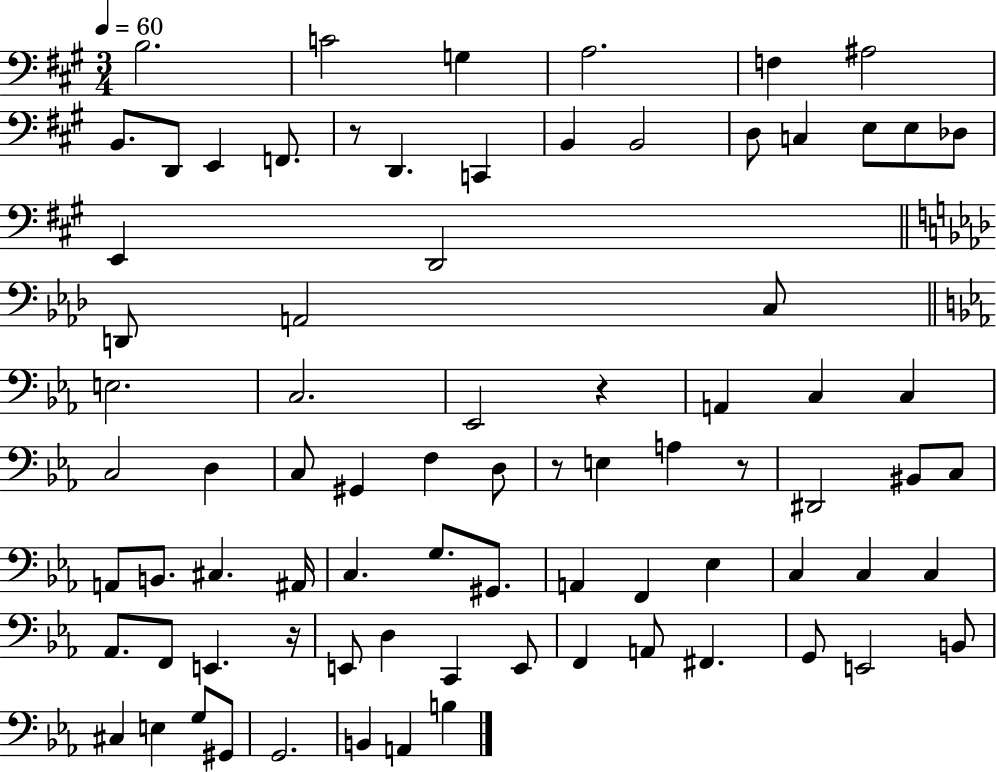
B3/h. C4/h G3/q A3/h. F3/q A#3/h B2/e. D2/e E2/q F2/e. R/e D2/q. C2/q B2/q B2/h D3/e C3/q E3/e E3/e Db3/e E2/q D2/h D2/e A2/h C3/e E3/h. C3/h. Eb2/h R/q A2/q C3/q C3/q C3/h D3/q C3/e G#2/q F3/q D3/e R/e E3/q A3/q R/e D#2/h B#2/e C3/e A2/e B2/e. C#3/q. A#2/s C3/q. G3/e. G#2/e. A2/q F2/q Eb3/q C3/q C3/q C3/q Ab2/e. F2/e E2/q. R/s E2/e D3/q C2/q E2/e F2/q A2/e F#2/q. G2/e E2/h B2/e C#3/q E3/q G3/e G#2/e G2/h. B2/q A2/q B3/q